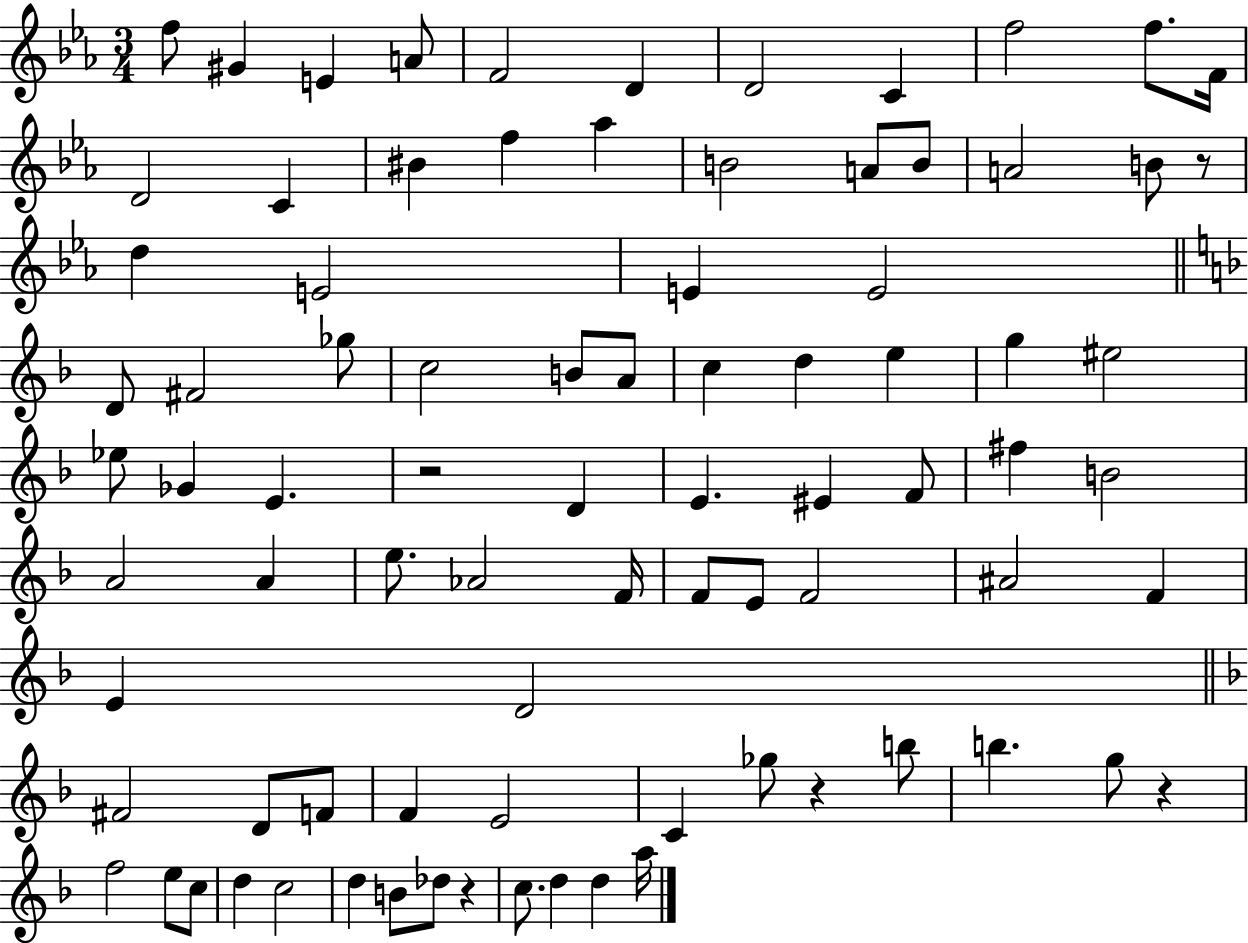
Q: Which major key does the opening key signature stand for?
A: Eb major